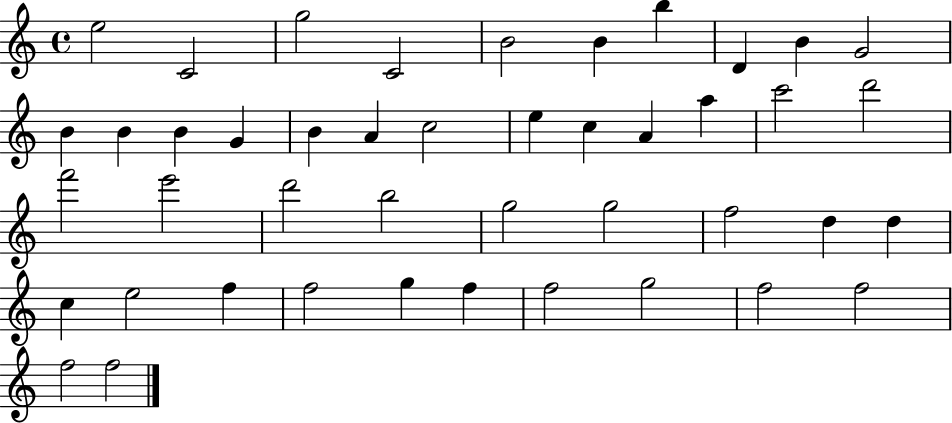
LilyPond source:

{
  \clef treble
  \time 4/4
  \defaultTimeSignature
  \key c \major
  e''2 c'2 | g''2 c'2 | b'2 b'4 b''4 | d'4 b'4 g'2 | \break b'4 b'4 b'4 g'4 | b'4 a'4 c''2 | e''4 c''4 a'4 a''4 | c'''2 d'''2 | \break f'''2 e'''2 | d'''2 b''2 | g''2 g''2 | f''2 d''4 d''4 | \break c''4 e''2 f''4 | f''2 g''4 f''4 | f''2 g''2 | f''2 f''2 | \break f''2 f''2 | \bar "|."
}